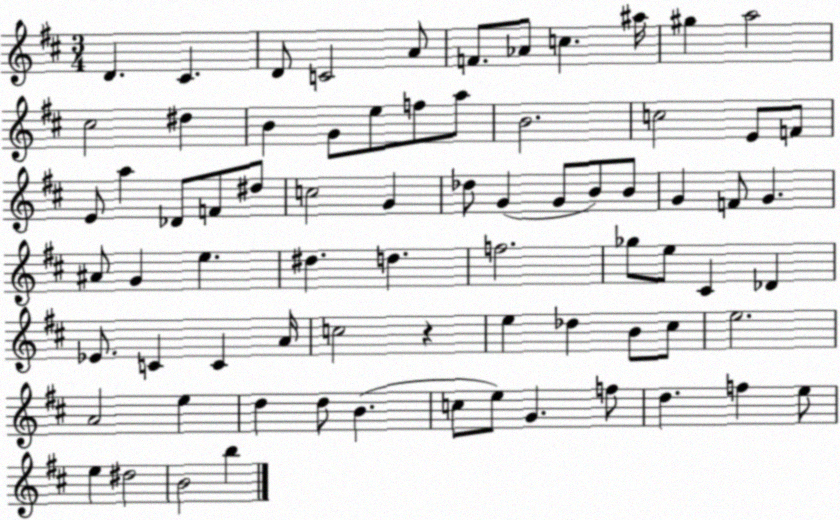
X:1
T:
M:3/4
L:1/8
K:D
D3 C3 | D =C4 A | =F3/2 _A =c3 ^a/2 | ^g2 a4 |
c4 ^d2 | B2 G e =f a | B6 | =c4 E =F |
E a2 _D =F ^d | =c4 G2 | _d (G2 G B) B | G2 =F G3 |
^A G2 e3 | ^d3 =d3 | =f6 | _g e C2 _D2 |
_E3/2 =C2 =C2 A/2 | =c4 z2 | e2 _d2 B c | e6 |
A4 e2 | d2 d (B3 | =c e) G3 =f | d3 =f2 e |
e2 ^d4 | B4 b2 |]